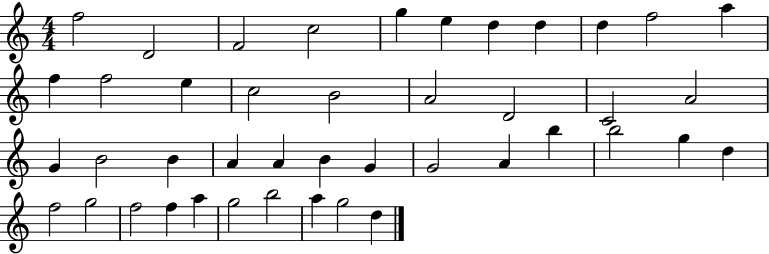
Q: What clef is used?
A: treble